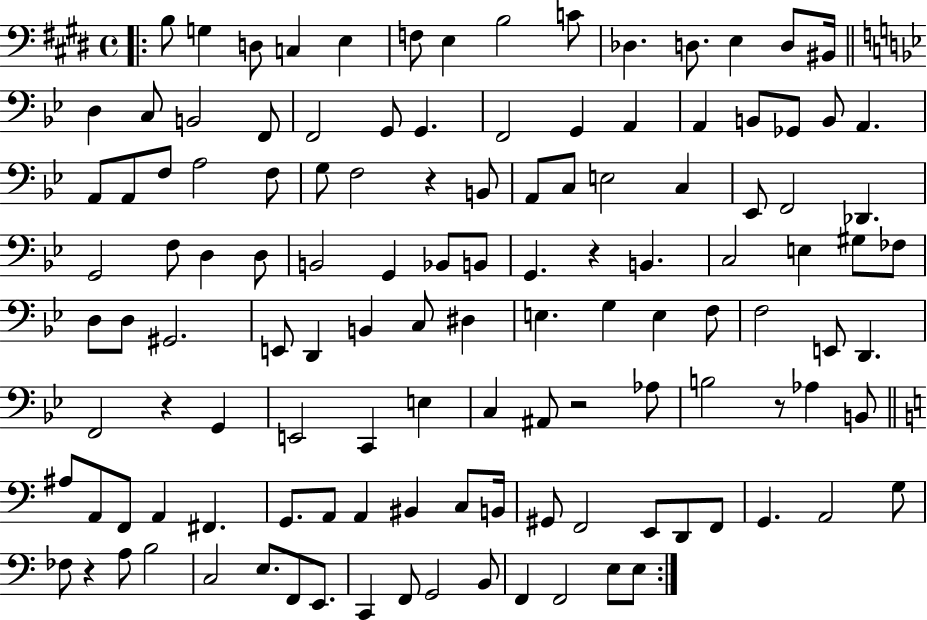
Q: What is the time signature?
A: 4/4